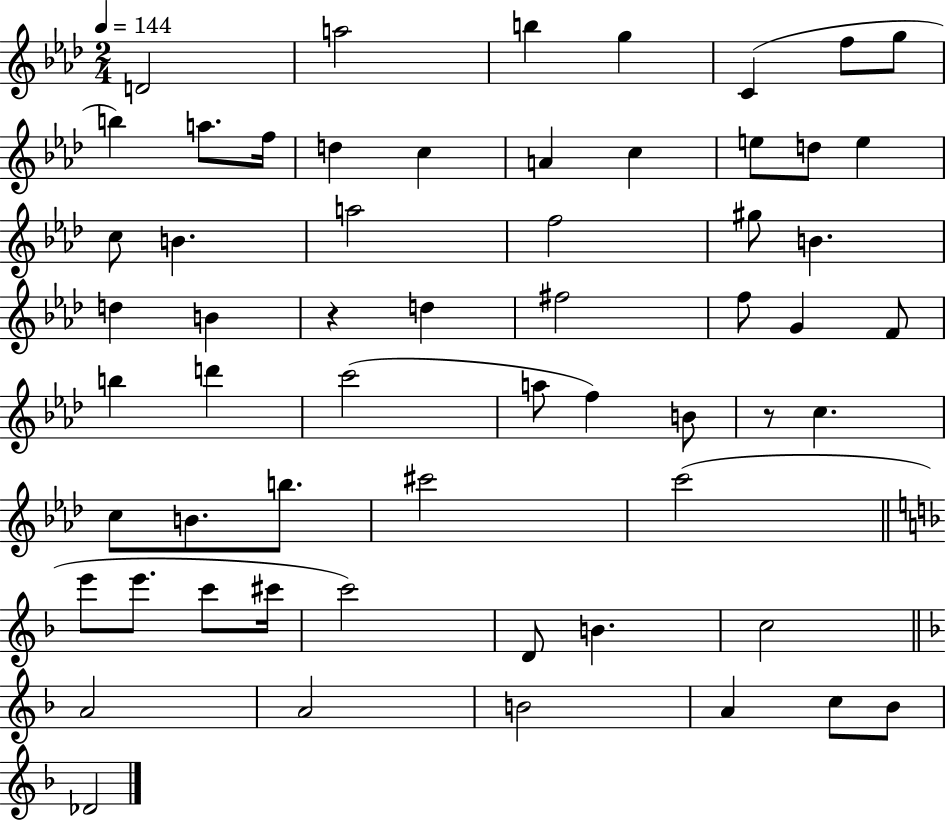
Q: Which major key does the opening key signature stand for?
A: Ab major